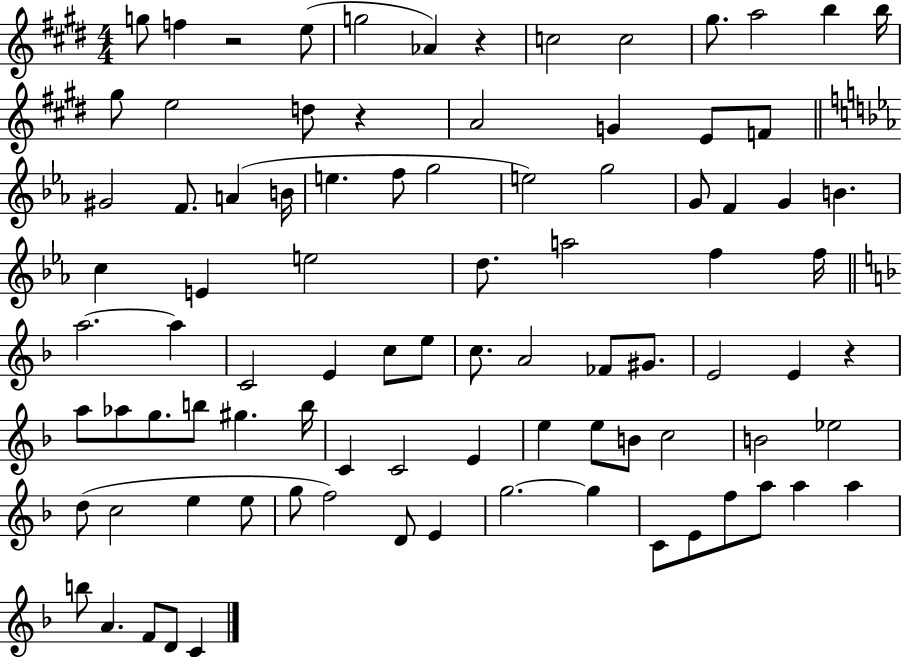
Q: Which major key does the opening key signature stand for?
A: E major